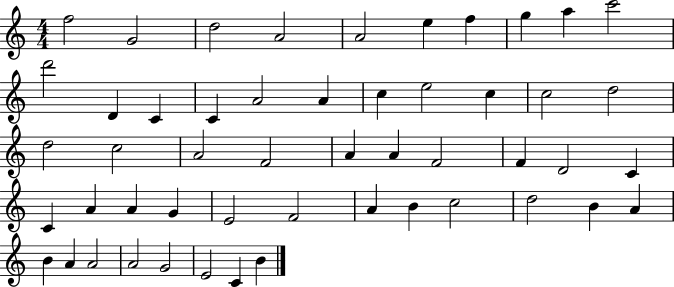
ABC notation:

X:1
T:
M:4/4
L:1/8
K:C
f4 G4 | d4 A4 | A4 e2 f2 | g2 a2 c'4 |
d'4 D2 C2 | C2 A4 A2 | c2 e4 c2 | c4 d4 |
d4 c4 | A4 F4 | A2 A2 F4 | F2 D4 C2 |
C2 A2 A2 G2 | E4 F4 | A2 B2 c4 | d4 B2 A2 |
B2 A2 A4 | A4 G4 | E4 C2 B2 |]